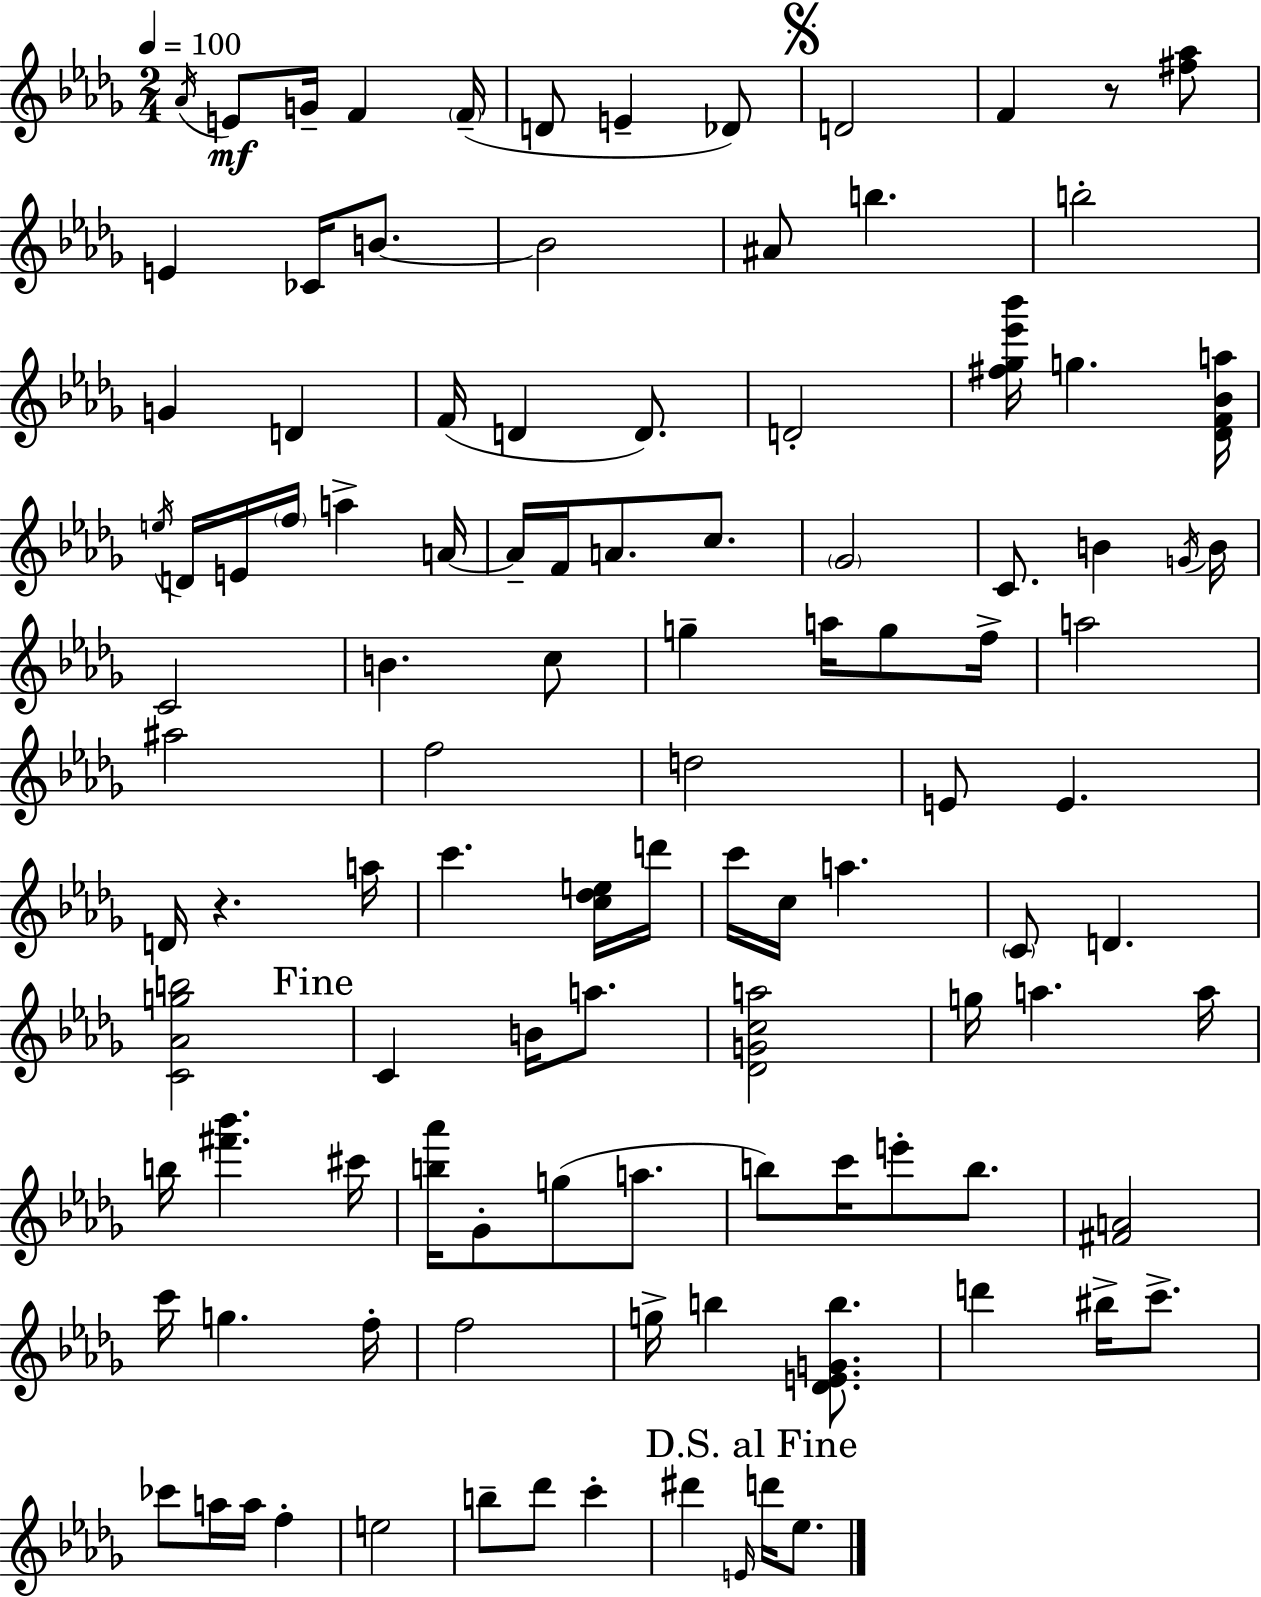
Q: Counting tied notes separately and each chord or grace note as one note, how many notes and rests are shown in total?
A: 109